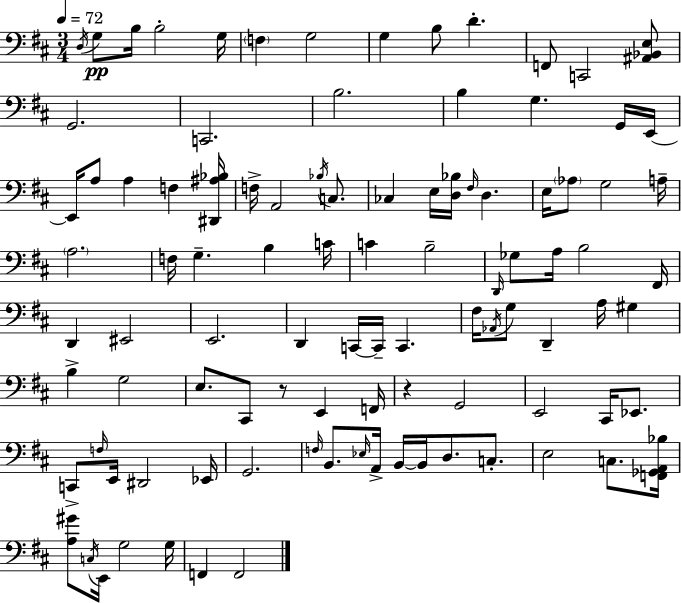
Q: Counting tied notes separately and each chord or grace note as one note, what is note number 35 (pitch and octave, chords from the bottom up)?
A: E3